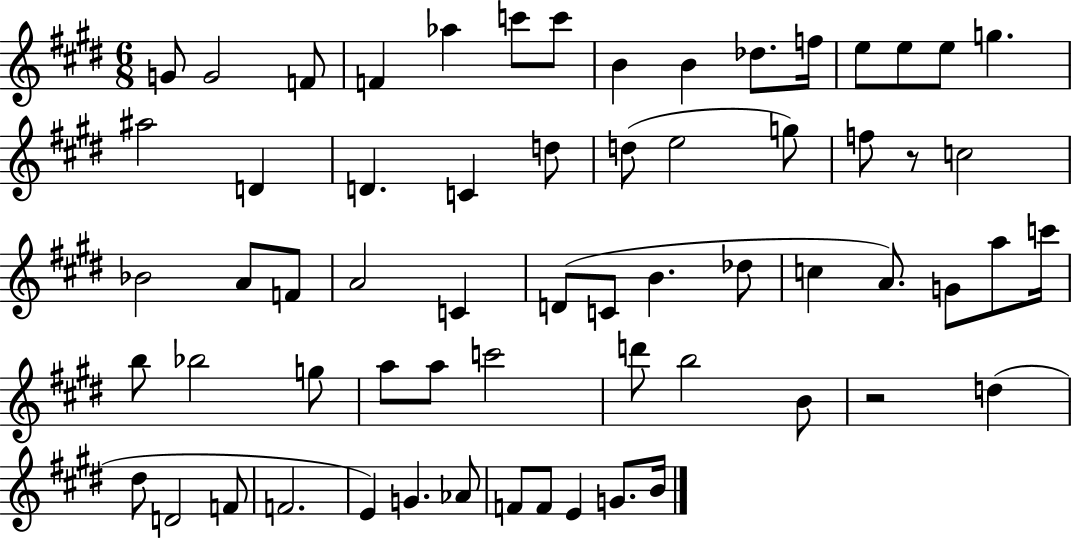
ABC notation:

X:1
T:
M:6/8
L:1/8
K:E
=G =G4 =F | =F2 _a2 =c' =c' | B2 B2 _d3/2 =f/2 | e e e =g3 |
^a4 =D2 | =D3 =C2 =d | (=d e4 =g) | =f z =c4 |
_B4 A =F | A4 =C2 | (=D =C B3 _d | =c2 A3/2) =G a =c'/2 |
b _b4 =g | a a =c'4 | =d' b4 B | z4 (=d2 |
d =D4 =F | =F6 | E2) =G3 _A | =F =F E2 =G3/2 B/2 |]